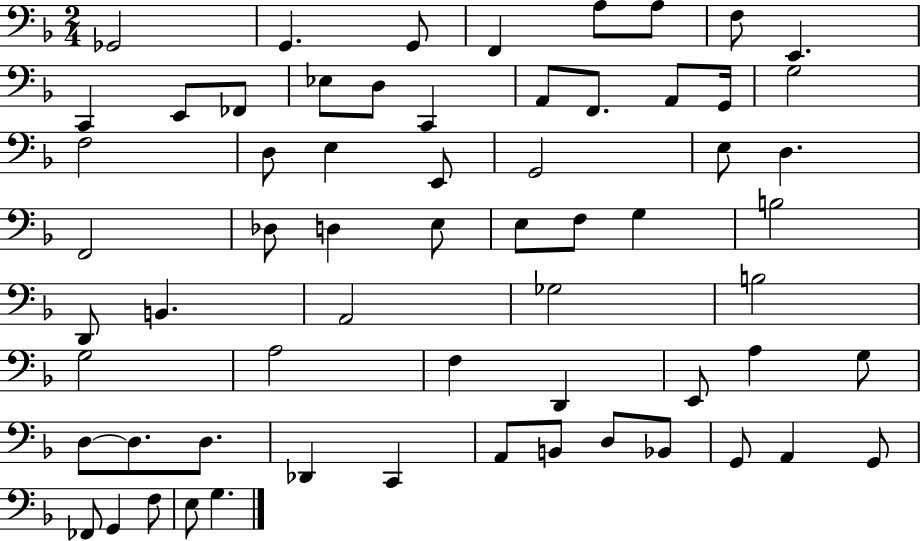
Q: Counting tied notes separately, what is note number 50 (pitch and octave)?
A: Db2